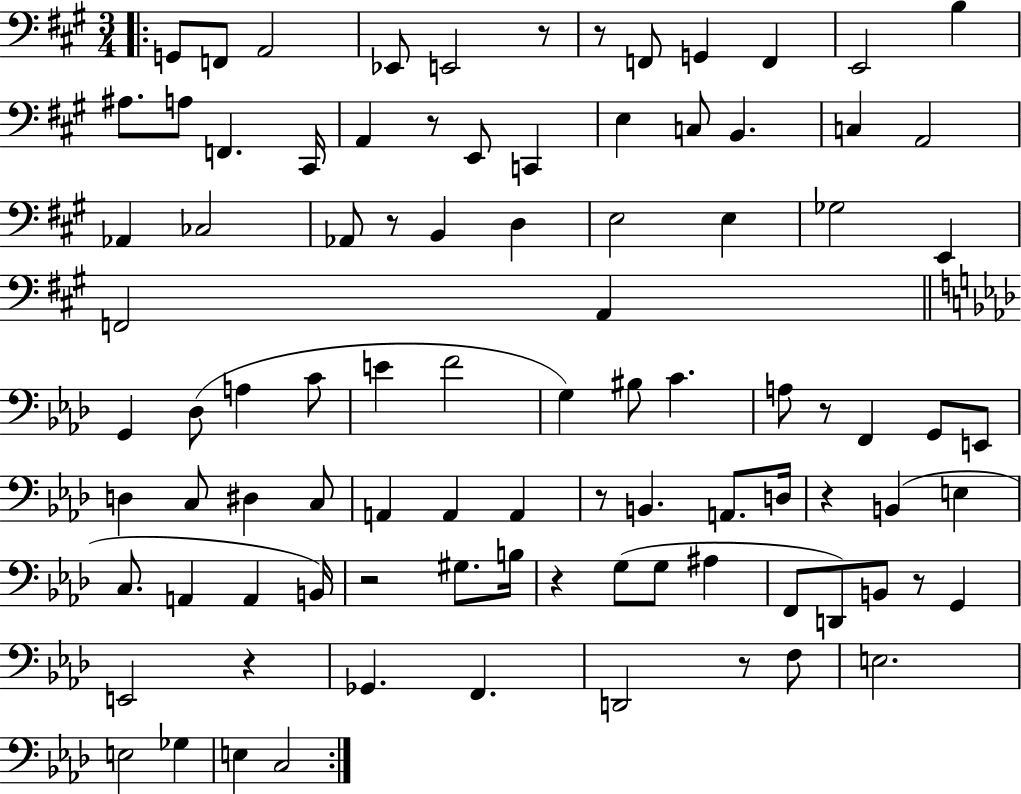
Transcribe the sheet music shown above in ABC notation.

X:1
T:
M:3/4
L:1/8
K:A clef=bass
|: =G,, =F,, A,,4 | _E,, =E,,4 z | z =F,, =G,,2 =F,,2 | E,,4 B,2 |
^A,3/2 =A, =F,,3 C,,/2 | A,,2 z E,, =C,,2 | E,2 =C, B,,3 | =C,2 A,,4 |
_A,,2 _C,4 | _A,, z B,,2 D,2 | E,4 E,2 | _G,4 E,,2 |
=F,,4 A,,2 ||
K:Fm clef=bass
G,,2 (D, =A,2 C | =E2 F4 | G,2) ^B, C3 | =A, z F,,2 G,, =E,, |
=D,2 C, ^D,2 C, | =A,,2 =A,,2 =A,,2 | z =B,,3 =A,,3/2 =D,/2 | z2 (=B,,2 =E,2 |
C,3/2 =A,,2 =A,,2 =B,,/2) | z4 ^G,3/2 =B,/2 | z2 (G, G, ^A,2 | F,, =D,,) =B,, z G,,2 |
=E,,4 z2 | _G,,3 F,,3 | =D,,4 z F, | =E,6 |
=E,4 _G,2 | =E,2 C,4 :|